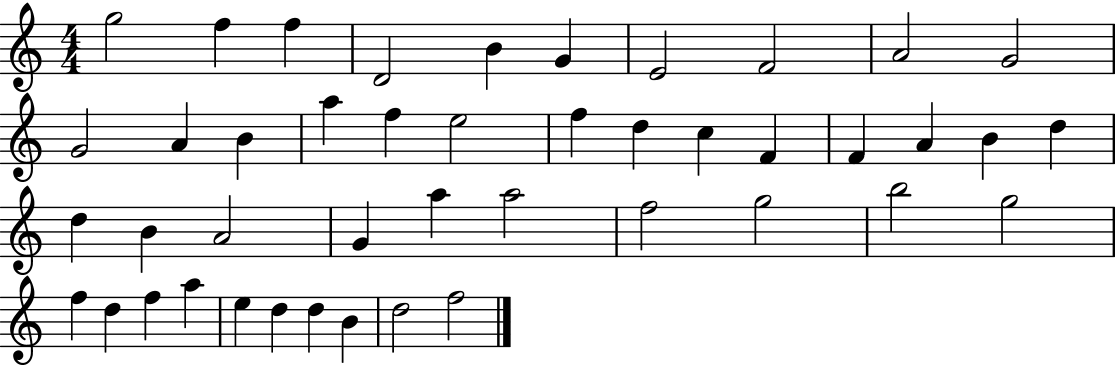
X:1
T:
M:4/4
L:1/8
K:C
g4 f2 f2 | D4 B2 G2 | E4 F4 | A4 G4 |
G4 A2 B2 | a2 f2 e4 | f2 d2 c2 F2 | F2 A2 B2 d2 |
d2 B2 A4 | G2 a2 a4 | f4 g4 | b4 g4 |
f2 d2 f2 a2 | e2 d2 d2 B2 | d4 f4 |]